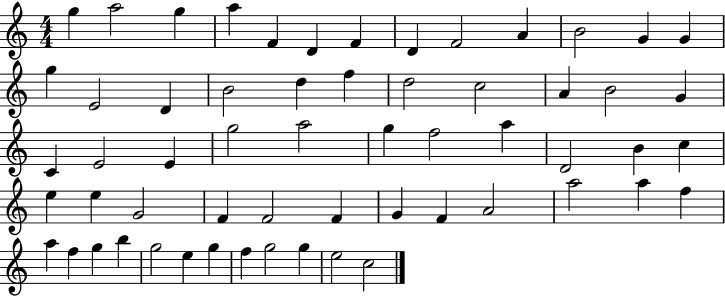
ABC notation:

X:1
T:
M:4/4
L:1/8
K:C
g2 a4 g2 | a2 F2 D2 F2 | D2 F4 A2 | B4 G2 G2 |
g2 E4 D2 | B4 d2 f2 | d4 c4 | A2 B4 G2 |
C2 E4 E2 | g4 a4 | g2 f4 a2 | D4 B2 c2 |
e2 e2 G4 | F2 F4 F2 | G2 F2 A4 | a4 a2 f2 |
a2 f2 g2 b2 | g4 e2 g2 | f2 g4 g2 | e4 c4 |]